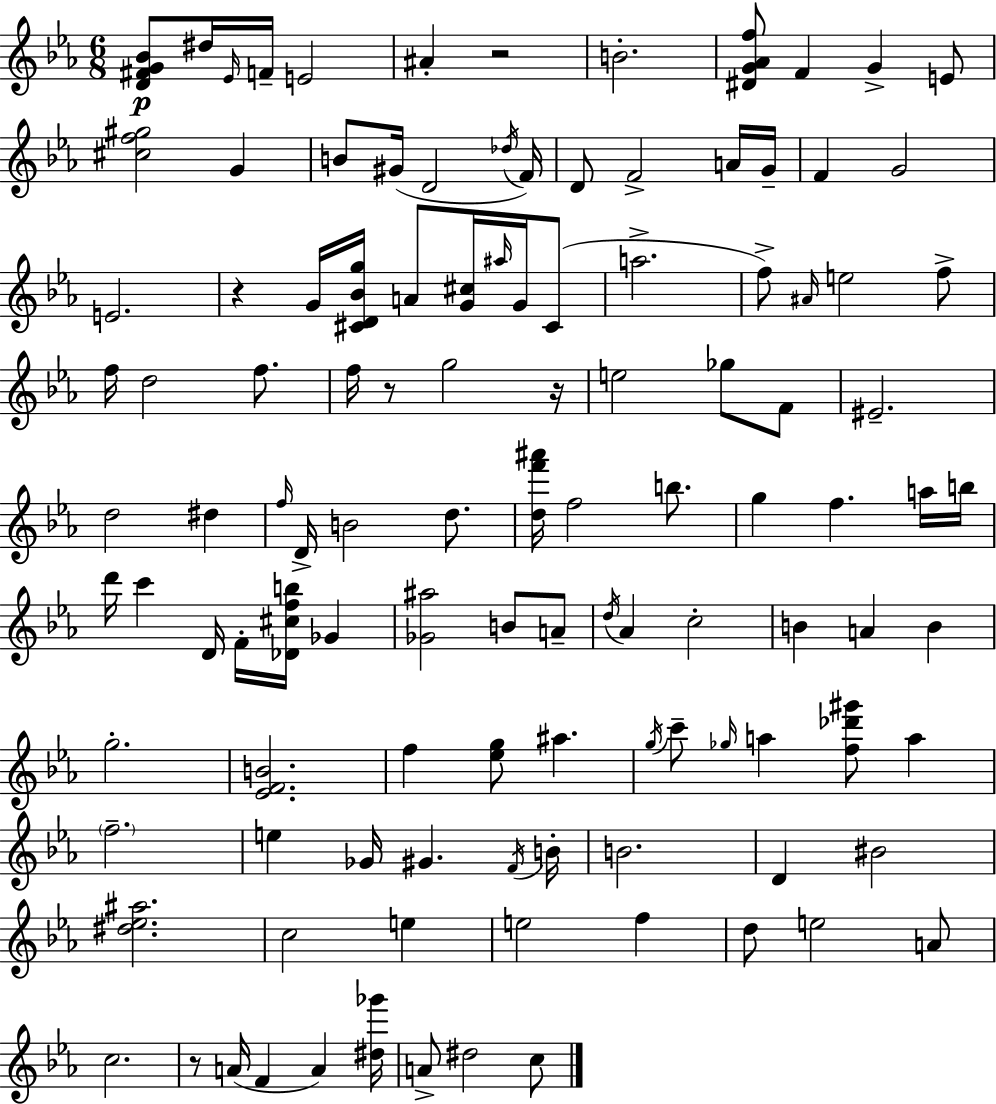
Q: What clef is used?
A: treble